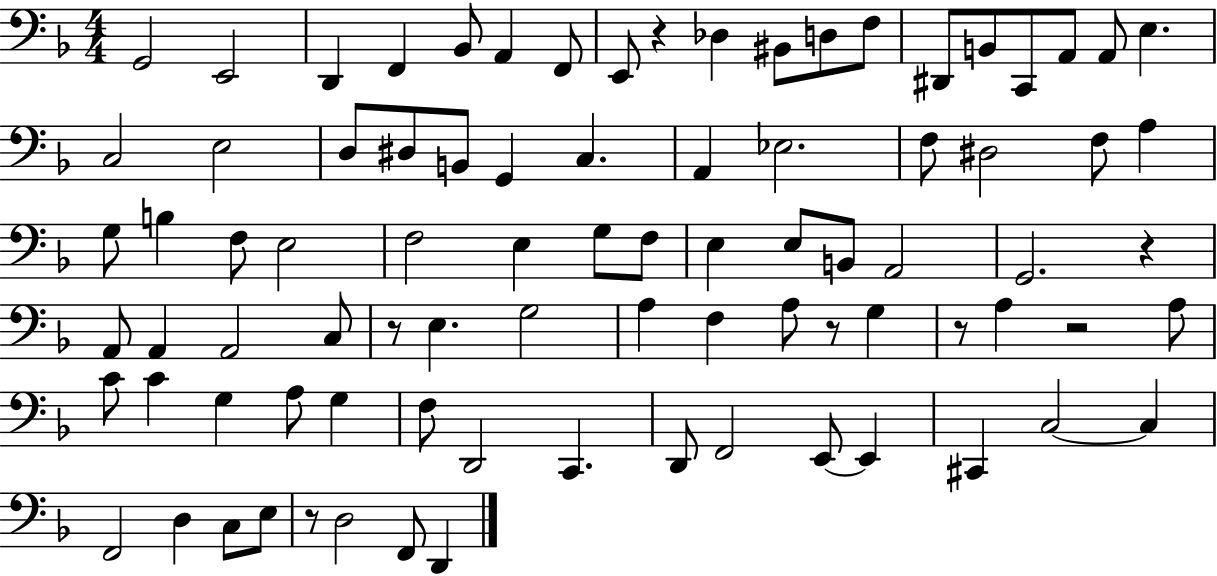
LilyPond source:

{
  \clef bass
  \numericTimeSignature
  \time 4/4
  \key f \major
  g,2 e,2 | d,4 f,4 bes,8 a,4 f,8 | e,8 r4 des4 bis,8 d8 f8 | dis,8 b,8 c,8 a,8 a,8 e4. | \break c2 e2 | d8 dis8 b,8 g,4 c4. | a,4 ees2. | f8 dis2 f8 a4 | \break g8 b4 f8 e2 | f2 e4 g8 f8 | e4 e8 b,8 a,2 | g,2. r4 | \break a,8 a,4 a,2 c8 | r8 e4. g2 | a4 f4 a8 r8 g4 | r8 a4 r2 a8 | \break c'8 c'4 g4 a8 g4 | f8 d,2 c,4. | d,8 f,2 e,8~ e,4 | cis,4 c2~ c4 | \break f,2 d4 c8 e8 | r8 d2 f,8 d,4 | \bar "|."
}